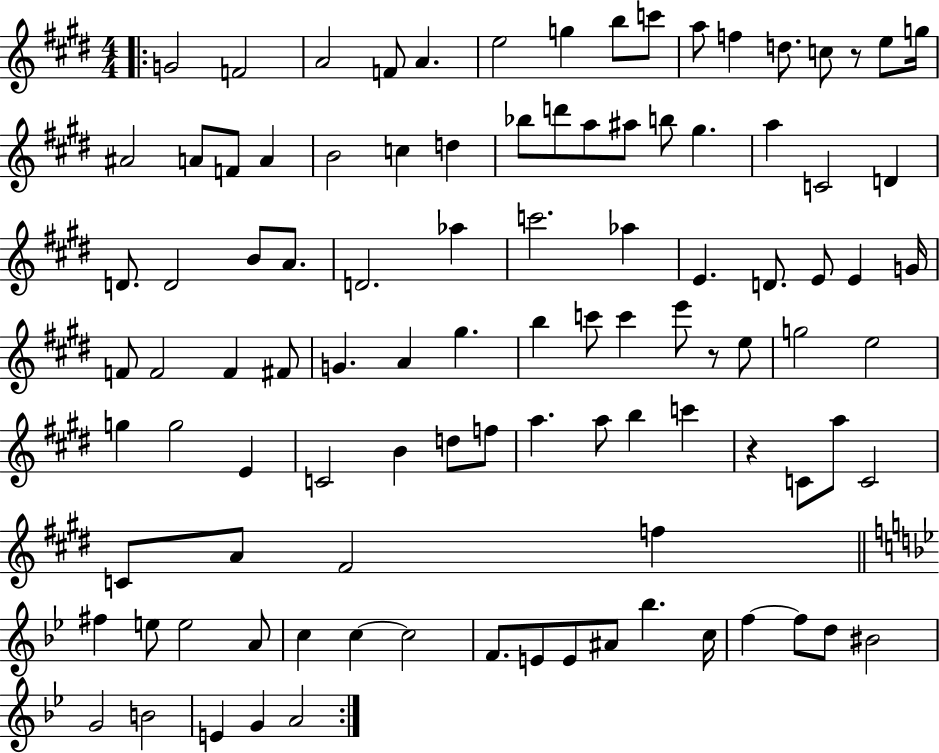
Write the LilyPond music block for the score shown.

{
  \clef treble
  \numericTimeSignature
  \time 4/4
  \key e \major
  \repeat volta 2 { \bar ".|:" g'2 f'2 | a'2 f'8 a'4. | e''2 g''4 b''8 c'''8 | a''8 f''4 d''8. c''8 r8 e''8 g''16 | \break ais'2 a'8 f'8 a'4 | b'2 c''4 d''4 | bes''8 d'''8 a''8 ais''8 b''8 gis''4. | a''4 c'2 d'4 | \break d'8. d'2 b'8 a'8. | d'2. aes''4 | c'''2. aes''4 | e'4. d'8. e'8 e'4 g'16 | \break f'8 f'2 f'4 fis'8 | g'4. a'4 gis''4. | b''4 c'''8 c'''4 e'''8 r8 e''8 | g''2 e''2 | \break g''4 g''2 e'4 | c'2 b'4 d''8 f''8 | a''4. a''8 b''4 c'''4 | r4 c'8 a''8 c'2 | \break c'8 a'8 fis'2 f''4 | \bar "||" \break \key g \minor fis''4 e''8 e''2 a'8 | c''4 c''4~ c''2 | f'8. e'8 e'8 ais'8 bes''4. c''16 | f''4~ f''8 d''8 bis'2 | \break g'2 b'2 | e'4 g'4 a'2 | }
}